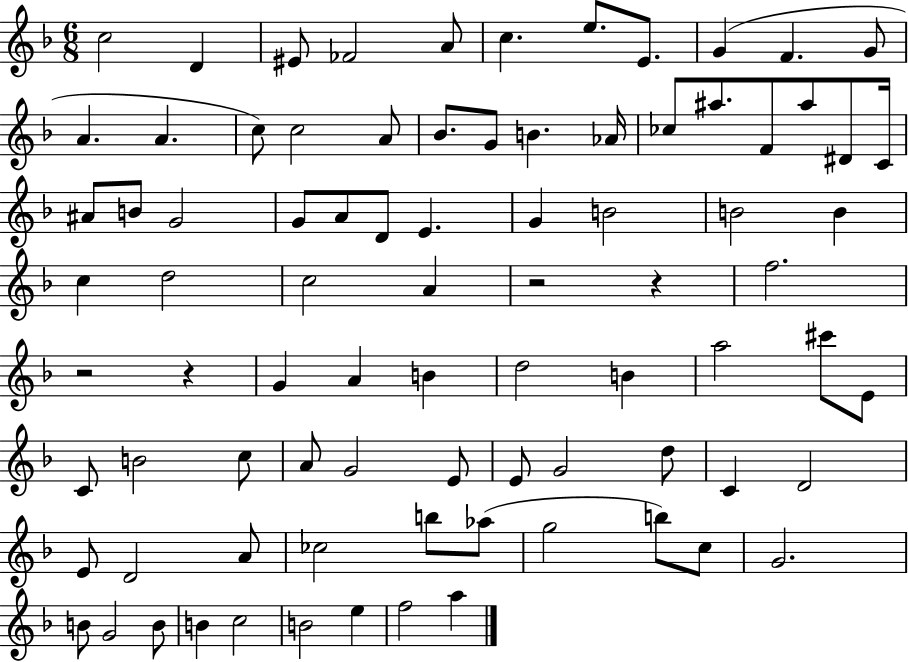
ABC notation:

X:1
T:
M:6/8
L:1/8
K:F
c4 D2 | ^E _F4 A | c3 e3/2 E3/2 | (G2 F3 G |
A3 A3 | c) c4 A | B3/2 G =B3 _A/2 | _c ^a3/2 F ^a ^D =C/2 |
^A =B G4 | G A D E3 | G2 =B4 | =B4 =B2 |
c2 d4 | c4 A2 | z4 z2 | f6 |
z4 z2 | G2 A2 =B2 | d4 =B2 | a4 ^c' E |
C =B4 c | A G4 E | E G4 d | C2 D4 |
E D4 A | _c4 =b (_a | g4 =b) c | G6 |
=B G4 =B | =B2 c4 | =B4 e2 | f4 a2 |]